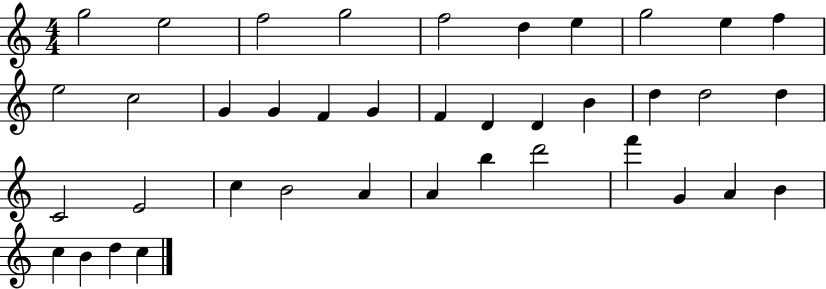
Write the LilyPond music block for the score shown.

{
  \clef treble
  \numericTimeSignature
  \time 4/4
  \key c \major
  g''2 e''2 | f''2 g''2 | f''2 d''4 e''4 | g''2 e''4 f''4 | \break e''2 c''2 | g'4 g'4 f'4 g'4 | f'4 d'4 d'4 b'4 | d''4 d''2 d''4 | \break c'2 e'2 | c''4 b'2 a'4 | a'4 b''4 d'''2 | f'''4 g'4 a'4 b'4 | \break c''4 b'4 d''4 c''4 | \bar "|."
}